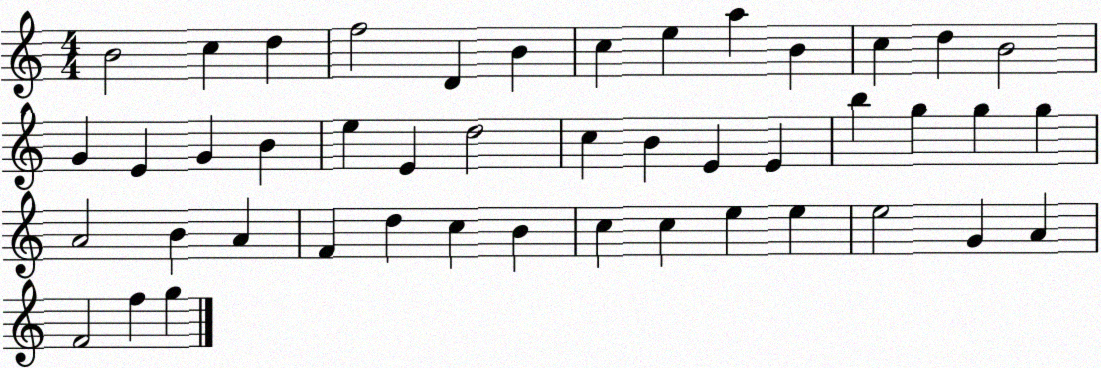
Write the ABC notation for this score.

X:1
T:
M:4/4
L:1/8
K:C
B4 c2 d2 | f4 D2 B2 | c2 e2 a2 B2 | c2 d2 B4 |
G2 E2 G2 B2 | e2 E2 d4 | c2 B2 E2 E2 | b2 g2 g2 g2 |
A4 B2 A2 | F2 d2 c2 B2 | c2 c2 e2 e2 | e4 G2 A2 |
F4 f2 g2 |]